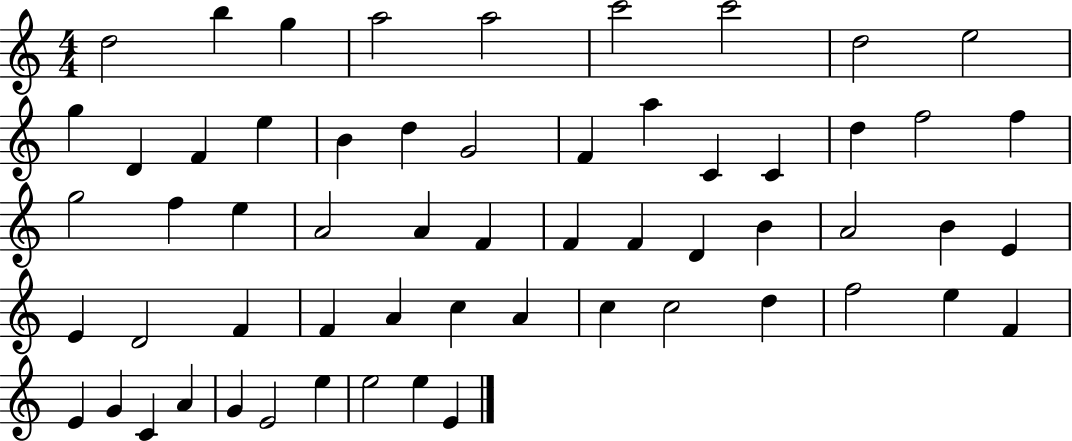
D5/h B5/q G5/q A5/h A5/h C6/h C6/h D5/h E5/h G5/q D4/q F4/q E5/q B4/q D5/q G4/h F4/q A5/q C4/q C4/q D5/q F5/h F5/q G5/h F5/q E5/q A4/h A4/q F4/q F4/q F4/q D4/q B4/q A4/h B4/q E4/q E4/q D4/h F4/q F4/q A4/q C5/q A4/q C5/q C5/h D5/q F5/h E5/q F4/q E4/q G4/q C4/q A4/q G4/q E4/h E5/q E5/h E5/q E4/q